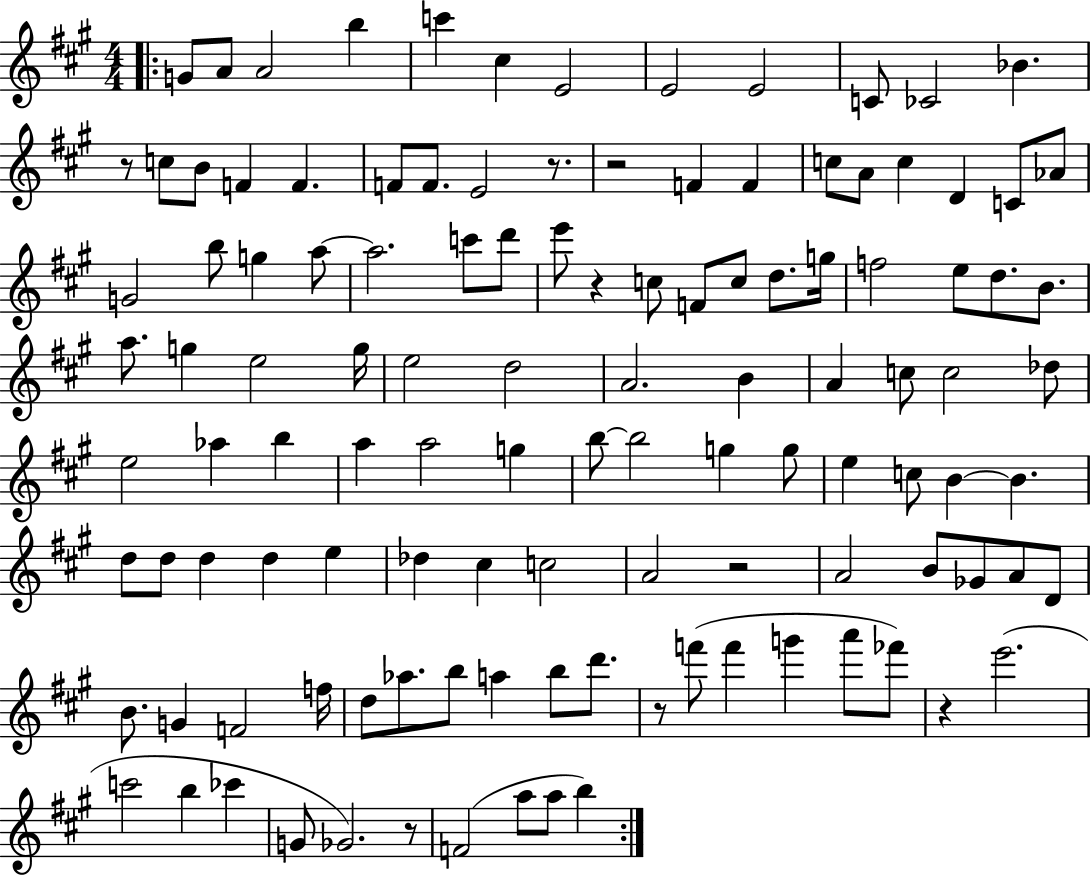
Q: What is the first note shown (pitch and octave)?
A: G4